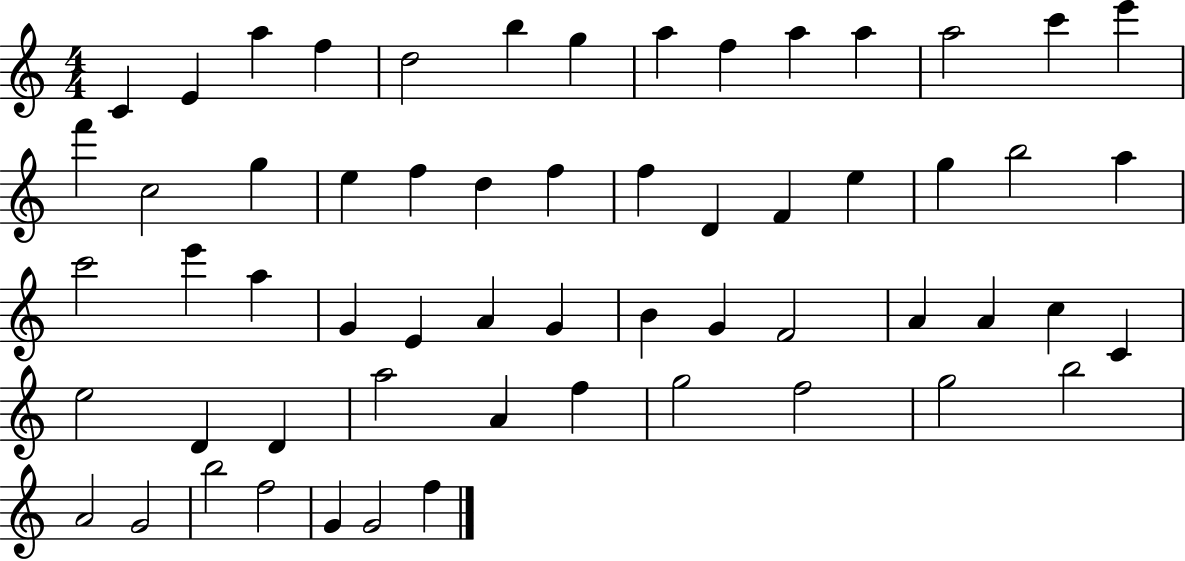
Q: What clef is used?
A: treble